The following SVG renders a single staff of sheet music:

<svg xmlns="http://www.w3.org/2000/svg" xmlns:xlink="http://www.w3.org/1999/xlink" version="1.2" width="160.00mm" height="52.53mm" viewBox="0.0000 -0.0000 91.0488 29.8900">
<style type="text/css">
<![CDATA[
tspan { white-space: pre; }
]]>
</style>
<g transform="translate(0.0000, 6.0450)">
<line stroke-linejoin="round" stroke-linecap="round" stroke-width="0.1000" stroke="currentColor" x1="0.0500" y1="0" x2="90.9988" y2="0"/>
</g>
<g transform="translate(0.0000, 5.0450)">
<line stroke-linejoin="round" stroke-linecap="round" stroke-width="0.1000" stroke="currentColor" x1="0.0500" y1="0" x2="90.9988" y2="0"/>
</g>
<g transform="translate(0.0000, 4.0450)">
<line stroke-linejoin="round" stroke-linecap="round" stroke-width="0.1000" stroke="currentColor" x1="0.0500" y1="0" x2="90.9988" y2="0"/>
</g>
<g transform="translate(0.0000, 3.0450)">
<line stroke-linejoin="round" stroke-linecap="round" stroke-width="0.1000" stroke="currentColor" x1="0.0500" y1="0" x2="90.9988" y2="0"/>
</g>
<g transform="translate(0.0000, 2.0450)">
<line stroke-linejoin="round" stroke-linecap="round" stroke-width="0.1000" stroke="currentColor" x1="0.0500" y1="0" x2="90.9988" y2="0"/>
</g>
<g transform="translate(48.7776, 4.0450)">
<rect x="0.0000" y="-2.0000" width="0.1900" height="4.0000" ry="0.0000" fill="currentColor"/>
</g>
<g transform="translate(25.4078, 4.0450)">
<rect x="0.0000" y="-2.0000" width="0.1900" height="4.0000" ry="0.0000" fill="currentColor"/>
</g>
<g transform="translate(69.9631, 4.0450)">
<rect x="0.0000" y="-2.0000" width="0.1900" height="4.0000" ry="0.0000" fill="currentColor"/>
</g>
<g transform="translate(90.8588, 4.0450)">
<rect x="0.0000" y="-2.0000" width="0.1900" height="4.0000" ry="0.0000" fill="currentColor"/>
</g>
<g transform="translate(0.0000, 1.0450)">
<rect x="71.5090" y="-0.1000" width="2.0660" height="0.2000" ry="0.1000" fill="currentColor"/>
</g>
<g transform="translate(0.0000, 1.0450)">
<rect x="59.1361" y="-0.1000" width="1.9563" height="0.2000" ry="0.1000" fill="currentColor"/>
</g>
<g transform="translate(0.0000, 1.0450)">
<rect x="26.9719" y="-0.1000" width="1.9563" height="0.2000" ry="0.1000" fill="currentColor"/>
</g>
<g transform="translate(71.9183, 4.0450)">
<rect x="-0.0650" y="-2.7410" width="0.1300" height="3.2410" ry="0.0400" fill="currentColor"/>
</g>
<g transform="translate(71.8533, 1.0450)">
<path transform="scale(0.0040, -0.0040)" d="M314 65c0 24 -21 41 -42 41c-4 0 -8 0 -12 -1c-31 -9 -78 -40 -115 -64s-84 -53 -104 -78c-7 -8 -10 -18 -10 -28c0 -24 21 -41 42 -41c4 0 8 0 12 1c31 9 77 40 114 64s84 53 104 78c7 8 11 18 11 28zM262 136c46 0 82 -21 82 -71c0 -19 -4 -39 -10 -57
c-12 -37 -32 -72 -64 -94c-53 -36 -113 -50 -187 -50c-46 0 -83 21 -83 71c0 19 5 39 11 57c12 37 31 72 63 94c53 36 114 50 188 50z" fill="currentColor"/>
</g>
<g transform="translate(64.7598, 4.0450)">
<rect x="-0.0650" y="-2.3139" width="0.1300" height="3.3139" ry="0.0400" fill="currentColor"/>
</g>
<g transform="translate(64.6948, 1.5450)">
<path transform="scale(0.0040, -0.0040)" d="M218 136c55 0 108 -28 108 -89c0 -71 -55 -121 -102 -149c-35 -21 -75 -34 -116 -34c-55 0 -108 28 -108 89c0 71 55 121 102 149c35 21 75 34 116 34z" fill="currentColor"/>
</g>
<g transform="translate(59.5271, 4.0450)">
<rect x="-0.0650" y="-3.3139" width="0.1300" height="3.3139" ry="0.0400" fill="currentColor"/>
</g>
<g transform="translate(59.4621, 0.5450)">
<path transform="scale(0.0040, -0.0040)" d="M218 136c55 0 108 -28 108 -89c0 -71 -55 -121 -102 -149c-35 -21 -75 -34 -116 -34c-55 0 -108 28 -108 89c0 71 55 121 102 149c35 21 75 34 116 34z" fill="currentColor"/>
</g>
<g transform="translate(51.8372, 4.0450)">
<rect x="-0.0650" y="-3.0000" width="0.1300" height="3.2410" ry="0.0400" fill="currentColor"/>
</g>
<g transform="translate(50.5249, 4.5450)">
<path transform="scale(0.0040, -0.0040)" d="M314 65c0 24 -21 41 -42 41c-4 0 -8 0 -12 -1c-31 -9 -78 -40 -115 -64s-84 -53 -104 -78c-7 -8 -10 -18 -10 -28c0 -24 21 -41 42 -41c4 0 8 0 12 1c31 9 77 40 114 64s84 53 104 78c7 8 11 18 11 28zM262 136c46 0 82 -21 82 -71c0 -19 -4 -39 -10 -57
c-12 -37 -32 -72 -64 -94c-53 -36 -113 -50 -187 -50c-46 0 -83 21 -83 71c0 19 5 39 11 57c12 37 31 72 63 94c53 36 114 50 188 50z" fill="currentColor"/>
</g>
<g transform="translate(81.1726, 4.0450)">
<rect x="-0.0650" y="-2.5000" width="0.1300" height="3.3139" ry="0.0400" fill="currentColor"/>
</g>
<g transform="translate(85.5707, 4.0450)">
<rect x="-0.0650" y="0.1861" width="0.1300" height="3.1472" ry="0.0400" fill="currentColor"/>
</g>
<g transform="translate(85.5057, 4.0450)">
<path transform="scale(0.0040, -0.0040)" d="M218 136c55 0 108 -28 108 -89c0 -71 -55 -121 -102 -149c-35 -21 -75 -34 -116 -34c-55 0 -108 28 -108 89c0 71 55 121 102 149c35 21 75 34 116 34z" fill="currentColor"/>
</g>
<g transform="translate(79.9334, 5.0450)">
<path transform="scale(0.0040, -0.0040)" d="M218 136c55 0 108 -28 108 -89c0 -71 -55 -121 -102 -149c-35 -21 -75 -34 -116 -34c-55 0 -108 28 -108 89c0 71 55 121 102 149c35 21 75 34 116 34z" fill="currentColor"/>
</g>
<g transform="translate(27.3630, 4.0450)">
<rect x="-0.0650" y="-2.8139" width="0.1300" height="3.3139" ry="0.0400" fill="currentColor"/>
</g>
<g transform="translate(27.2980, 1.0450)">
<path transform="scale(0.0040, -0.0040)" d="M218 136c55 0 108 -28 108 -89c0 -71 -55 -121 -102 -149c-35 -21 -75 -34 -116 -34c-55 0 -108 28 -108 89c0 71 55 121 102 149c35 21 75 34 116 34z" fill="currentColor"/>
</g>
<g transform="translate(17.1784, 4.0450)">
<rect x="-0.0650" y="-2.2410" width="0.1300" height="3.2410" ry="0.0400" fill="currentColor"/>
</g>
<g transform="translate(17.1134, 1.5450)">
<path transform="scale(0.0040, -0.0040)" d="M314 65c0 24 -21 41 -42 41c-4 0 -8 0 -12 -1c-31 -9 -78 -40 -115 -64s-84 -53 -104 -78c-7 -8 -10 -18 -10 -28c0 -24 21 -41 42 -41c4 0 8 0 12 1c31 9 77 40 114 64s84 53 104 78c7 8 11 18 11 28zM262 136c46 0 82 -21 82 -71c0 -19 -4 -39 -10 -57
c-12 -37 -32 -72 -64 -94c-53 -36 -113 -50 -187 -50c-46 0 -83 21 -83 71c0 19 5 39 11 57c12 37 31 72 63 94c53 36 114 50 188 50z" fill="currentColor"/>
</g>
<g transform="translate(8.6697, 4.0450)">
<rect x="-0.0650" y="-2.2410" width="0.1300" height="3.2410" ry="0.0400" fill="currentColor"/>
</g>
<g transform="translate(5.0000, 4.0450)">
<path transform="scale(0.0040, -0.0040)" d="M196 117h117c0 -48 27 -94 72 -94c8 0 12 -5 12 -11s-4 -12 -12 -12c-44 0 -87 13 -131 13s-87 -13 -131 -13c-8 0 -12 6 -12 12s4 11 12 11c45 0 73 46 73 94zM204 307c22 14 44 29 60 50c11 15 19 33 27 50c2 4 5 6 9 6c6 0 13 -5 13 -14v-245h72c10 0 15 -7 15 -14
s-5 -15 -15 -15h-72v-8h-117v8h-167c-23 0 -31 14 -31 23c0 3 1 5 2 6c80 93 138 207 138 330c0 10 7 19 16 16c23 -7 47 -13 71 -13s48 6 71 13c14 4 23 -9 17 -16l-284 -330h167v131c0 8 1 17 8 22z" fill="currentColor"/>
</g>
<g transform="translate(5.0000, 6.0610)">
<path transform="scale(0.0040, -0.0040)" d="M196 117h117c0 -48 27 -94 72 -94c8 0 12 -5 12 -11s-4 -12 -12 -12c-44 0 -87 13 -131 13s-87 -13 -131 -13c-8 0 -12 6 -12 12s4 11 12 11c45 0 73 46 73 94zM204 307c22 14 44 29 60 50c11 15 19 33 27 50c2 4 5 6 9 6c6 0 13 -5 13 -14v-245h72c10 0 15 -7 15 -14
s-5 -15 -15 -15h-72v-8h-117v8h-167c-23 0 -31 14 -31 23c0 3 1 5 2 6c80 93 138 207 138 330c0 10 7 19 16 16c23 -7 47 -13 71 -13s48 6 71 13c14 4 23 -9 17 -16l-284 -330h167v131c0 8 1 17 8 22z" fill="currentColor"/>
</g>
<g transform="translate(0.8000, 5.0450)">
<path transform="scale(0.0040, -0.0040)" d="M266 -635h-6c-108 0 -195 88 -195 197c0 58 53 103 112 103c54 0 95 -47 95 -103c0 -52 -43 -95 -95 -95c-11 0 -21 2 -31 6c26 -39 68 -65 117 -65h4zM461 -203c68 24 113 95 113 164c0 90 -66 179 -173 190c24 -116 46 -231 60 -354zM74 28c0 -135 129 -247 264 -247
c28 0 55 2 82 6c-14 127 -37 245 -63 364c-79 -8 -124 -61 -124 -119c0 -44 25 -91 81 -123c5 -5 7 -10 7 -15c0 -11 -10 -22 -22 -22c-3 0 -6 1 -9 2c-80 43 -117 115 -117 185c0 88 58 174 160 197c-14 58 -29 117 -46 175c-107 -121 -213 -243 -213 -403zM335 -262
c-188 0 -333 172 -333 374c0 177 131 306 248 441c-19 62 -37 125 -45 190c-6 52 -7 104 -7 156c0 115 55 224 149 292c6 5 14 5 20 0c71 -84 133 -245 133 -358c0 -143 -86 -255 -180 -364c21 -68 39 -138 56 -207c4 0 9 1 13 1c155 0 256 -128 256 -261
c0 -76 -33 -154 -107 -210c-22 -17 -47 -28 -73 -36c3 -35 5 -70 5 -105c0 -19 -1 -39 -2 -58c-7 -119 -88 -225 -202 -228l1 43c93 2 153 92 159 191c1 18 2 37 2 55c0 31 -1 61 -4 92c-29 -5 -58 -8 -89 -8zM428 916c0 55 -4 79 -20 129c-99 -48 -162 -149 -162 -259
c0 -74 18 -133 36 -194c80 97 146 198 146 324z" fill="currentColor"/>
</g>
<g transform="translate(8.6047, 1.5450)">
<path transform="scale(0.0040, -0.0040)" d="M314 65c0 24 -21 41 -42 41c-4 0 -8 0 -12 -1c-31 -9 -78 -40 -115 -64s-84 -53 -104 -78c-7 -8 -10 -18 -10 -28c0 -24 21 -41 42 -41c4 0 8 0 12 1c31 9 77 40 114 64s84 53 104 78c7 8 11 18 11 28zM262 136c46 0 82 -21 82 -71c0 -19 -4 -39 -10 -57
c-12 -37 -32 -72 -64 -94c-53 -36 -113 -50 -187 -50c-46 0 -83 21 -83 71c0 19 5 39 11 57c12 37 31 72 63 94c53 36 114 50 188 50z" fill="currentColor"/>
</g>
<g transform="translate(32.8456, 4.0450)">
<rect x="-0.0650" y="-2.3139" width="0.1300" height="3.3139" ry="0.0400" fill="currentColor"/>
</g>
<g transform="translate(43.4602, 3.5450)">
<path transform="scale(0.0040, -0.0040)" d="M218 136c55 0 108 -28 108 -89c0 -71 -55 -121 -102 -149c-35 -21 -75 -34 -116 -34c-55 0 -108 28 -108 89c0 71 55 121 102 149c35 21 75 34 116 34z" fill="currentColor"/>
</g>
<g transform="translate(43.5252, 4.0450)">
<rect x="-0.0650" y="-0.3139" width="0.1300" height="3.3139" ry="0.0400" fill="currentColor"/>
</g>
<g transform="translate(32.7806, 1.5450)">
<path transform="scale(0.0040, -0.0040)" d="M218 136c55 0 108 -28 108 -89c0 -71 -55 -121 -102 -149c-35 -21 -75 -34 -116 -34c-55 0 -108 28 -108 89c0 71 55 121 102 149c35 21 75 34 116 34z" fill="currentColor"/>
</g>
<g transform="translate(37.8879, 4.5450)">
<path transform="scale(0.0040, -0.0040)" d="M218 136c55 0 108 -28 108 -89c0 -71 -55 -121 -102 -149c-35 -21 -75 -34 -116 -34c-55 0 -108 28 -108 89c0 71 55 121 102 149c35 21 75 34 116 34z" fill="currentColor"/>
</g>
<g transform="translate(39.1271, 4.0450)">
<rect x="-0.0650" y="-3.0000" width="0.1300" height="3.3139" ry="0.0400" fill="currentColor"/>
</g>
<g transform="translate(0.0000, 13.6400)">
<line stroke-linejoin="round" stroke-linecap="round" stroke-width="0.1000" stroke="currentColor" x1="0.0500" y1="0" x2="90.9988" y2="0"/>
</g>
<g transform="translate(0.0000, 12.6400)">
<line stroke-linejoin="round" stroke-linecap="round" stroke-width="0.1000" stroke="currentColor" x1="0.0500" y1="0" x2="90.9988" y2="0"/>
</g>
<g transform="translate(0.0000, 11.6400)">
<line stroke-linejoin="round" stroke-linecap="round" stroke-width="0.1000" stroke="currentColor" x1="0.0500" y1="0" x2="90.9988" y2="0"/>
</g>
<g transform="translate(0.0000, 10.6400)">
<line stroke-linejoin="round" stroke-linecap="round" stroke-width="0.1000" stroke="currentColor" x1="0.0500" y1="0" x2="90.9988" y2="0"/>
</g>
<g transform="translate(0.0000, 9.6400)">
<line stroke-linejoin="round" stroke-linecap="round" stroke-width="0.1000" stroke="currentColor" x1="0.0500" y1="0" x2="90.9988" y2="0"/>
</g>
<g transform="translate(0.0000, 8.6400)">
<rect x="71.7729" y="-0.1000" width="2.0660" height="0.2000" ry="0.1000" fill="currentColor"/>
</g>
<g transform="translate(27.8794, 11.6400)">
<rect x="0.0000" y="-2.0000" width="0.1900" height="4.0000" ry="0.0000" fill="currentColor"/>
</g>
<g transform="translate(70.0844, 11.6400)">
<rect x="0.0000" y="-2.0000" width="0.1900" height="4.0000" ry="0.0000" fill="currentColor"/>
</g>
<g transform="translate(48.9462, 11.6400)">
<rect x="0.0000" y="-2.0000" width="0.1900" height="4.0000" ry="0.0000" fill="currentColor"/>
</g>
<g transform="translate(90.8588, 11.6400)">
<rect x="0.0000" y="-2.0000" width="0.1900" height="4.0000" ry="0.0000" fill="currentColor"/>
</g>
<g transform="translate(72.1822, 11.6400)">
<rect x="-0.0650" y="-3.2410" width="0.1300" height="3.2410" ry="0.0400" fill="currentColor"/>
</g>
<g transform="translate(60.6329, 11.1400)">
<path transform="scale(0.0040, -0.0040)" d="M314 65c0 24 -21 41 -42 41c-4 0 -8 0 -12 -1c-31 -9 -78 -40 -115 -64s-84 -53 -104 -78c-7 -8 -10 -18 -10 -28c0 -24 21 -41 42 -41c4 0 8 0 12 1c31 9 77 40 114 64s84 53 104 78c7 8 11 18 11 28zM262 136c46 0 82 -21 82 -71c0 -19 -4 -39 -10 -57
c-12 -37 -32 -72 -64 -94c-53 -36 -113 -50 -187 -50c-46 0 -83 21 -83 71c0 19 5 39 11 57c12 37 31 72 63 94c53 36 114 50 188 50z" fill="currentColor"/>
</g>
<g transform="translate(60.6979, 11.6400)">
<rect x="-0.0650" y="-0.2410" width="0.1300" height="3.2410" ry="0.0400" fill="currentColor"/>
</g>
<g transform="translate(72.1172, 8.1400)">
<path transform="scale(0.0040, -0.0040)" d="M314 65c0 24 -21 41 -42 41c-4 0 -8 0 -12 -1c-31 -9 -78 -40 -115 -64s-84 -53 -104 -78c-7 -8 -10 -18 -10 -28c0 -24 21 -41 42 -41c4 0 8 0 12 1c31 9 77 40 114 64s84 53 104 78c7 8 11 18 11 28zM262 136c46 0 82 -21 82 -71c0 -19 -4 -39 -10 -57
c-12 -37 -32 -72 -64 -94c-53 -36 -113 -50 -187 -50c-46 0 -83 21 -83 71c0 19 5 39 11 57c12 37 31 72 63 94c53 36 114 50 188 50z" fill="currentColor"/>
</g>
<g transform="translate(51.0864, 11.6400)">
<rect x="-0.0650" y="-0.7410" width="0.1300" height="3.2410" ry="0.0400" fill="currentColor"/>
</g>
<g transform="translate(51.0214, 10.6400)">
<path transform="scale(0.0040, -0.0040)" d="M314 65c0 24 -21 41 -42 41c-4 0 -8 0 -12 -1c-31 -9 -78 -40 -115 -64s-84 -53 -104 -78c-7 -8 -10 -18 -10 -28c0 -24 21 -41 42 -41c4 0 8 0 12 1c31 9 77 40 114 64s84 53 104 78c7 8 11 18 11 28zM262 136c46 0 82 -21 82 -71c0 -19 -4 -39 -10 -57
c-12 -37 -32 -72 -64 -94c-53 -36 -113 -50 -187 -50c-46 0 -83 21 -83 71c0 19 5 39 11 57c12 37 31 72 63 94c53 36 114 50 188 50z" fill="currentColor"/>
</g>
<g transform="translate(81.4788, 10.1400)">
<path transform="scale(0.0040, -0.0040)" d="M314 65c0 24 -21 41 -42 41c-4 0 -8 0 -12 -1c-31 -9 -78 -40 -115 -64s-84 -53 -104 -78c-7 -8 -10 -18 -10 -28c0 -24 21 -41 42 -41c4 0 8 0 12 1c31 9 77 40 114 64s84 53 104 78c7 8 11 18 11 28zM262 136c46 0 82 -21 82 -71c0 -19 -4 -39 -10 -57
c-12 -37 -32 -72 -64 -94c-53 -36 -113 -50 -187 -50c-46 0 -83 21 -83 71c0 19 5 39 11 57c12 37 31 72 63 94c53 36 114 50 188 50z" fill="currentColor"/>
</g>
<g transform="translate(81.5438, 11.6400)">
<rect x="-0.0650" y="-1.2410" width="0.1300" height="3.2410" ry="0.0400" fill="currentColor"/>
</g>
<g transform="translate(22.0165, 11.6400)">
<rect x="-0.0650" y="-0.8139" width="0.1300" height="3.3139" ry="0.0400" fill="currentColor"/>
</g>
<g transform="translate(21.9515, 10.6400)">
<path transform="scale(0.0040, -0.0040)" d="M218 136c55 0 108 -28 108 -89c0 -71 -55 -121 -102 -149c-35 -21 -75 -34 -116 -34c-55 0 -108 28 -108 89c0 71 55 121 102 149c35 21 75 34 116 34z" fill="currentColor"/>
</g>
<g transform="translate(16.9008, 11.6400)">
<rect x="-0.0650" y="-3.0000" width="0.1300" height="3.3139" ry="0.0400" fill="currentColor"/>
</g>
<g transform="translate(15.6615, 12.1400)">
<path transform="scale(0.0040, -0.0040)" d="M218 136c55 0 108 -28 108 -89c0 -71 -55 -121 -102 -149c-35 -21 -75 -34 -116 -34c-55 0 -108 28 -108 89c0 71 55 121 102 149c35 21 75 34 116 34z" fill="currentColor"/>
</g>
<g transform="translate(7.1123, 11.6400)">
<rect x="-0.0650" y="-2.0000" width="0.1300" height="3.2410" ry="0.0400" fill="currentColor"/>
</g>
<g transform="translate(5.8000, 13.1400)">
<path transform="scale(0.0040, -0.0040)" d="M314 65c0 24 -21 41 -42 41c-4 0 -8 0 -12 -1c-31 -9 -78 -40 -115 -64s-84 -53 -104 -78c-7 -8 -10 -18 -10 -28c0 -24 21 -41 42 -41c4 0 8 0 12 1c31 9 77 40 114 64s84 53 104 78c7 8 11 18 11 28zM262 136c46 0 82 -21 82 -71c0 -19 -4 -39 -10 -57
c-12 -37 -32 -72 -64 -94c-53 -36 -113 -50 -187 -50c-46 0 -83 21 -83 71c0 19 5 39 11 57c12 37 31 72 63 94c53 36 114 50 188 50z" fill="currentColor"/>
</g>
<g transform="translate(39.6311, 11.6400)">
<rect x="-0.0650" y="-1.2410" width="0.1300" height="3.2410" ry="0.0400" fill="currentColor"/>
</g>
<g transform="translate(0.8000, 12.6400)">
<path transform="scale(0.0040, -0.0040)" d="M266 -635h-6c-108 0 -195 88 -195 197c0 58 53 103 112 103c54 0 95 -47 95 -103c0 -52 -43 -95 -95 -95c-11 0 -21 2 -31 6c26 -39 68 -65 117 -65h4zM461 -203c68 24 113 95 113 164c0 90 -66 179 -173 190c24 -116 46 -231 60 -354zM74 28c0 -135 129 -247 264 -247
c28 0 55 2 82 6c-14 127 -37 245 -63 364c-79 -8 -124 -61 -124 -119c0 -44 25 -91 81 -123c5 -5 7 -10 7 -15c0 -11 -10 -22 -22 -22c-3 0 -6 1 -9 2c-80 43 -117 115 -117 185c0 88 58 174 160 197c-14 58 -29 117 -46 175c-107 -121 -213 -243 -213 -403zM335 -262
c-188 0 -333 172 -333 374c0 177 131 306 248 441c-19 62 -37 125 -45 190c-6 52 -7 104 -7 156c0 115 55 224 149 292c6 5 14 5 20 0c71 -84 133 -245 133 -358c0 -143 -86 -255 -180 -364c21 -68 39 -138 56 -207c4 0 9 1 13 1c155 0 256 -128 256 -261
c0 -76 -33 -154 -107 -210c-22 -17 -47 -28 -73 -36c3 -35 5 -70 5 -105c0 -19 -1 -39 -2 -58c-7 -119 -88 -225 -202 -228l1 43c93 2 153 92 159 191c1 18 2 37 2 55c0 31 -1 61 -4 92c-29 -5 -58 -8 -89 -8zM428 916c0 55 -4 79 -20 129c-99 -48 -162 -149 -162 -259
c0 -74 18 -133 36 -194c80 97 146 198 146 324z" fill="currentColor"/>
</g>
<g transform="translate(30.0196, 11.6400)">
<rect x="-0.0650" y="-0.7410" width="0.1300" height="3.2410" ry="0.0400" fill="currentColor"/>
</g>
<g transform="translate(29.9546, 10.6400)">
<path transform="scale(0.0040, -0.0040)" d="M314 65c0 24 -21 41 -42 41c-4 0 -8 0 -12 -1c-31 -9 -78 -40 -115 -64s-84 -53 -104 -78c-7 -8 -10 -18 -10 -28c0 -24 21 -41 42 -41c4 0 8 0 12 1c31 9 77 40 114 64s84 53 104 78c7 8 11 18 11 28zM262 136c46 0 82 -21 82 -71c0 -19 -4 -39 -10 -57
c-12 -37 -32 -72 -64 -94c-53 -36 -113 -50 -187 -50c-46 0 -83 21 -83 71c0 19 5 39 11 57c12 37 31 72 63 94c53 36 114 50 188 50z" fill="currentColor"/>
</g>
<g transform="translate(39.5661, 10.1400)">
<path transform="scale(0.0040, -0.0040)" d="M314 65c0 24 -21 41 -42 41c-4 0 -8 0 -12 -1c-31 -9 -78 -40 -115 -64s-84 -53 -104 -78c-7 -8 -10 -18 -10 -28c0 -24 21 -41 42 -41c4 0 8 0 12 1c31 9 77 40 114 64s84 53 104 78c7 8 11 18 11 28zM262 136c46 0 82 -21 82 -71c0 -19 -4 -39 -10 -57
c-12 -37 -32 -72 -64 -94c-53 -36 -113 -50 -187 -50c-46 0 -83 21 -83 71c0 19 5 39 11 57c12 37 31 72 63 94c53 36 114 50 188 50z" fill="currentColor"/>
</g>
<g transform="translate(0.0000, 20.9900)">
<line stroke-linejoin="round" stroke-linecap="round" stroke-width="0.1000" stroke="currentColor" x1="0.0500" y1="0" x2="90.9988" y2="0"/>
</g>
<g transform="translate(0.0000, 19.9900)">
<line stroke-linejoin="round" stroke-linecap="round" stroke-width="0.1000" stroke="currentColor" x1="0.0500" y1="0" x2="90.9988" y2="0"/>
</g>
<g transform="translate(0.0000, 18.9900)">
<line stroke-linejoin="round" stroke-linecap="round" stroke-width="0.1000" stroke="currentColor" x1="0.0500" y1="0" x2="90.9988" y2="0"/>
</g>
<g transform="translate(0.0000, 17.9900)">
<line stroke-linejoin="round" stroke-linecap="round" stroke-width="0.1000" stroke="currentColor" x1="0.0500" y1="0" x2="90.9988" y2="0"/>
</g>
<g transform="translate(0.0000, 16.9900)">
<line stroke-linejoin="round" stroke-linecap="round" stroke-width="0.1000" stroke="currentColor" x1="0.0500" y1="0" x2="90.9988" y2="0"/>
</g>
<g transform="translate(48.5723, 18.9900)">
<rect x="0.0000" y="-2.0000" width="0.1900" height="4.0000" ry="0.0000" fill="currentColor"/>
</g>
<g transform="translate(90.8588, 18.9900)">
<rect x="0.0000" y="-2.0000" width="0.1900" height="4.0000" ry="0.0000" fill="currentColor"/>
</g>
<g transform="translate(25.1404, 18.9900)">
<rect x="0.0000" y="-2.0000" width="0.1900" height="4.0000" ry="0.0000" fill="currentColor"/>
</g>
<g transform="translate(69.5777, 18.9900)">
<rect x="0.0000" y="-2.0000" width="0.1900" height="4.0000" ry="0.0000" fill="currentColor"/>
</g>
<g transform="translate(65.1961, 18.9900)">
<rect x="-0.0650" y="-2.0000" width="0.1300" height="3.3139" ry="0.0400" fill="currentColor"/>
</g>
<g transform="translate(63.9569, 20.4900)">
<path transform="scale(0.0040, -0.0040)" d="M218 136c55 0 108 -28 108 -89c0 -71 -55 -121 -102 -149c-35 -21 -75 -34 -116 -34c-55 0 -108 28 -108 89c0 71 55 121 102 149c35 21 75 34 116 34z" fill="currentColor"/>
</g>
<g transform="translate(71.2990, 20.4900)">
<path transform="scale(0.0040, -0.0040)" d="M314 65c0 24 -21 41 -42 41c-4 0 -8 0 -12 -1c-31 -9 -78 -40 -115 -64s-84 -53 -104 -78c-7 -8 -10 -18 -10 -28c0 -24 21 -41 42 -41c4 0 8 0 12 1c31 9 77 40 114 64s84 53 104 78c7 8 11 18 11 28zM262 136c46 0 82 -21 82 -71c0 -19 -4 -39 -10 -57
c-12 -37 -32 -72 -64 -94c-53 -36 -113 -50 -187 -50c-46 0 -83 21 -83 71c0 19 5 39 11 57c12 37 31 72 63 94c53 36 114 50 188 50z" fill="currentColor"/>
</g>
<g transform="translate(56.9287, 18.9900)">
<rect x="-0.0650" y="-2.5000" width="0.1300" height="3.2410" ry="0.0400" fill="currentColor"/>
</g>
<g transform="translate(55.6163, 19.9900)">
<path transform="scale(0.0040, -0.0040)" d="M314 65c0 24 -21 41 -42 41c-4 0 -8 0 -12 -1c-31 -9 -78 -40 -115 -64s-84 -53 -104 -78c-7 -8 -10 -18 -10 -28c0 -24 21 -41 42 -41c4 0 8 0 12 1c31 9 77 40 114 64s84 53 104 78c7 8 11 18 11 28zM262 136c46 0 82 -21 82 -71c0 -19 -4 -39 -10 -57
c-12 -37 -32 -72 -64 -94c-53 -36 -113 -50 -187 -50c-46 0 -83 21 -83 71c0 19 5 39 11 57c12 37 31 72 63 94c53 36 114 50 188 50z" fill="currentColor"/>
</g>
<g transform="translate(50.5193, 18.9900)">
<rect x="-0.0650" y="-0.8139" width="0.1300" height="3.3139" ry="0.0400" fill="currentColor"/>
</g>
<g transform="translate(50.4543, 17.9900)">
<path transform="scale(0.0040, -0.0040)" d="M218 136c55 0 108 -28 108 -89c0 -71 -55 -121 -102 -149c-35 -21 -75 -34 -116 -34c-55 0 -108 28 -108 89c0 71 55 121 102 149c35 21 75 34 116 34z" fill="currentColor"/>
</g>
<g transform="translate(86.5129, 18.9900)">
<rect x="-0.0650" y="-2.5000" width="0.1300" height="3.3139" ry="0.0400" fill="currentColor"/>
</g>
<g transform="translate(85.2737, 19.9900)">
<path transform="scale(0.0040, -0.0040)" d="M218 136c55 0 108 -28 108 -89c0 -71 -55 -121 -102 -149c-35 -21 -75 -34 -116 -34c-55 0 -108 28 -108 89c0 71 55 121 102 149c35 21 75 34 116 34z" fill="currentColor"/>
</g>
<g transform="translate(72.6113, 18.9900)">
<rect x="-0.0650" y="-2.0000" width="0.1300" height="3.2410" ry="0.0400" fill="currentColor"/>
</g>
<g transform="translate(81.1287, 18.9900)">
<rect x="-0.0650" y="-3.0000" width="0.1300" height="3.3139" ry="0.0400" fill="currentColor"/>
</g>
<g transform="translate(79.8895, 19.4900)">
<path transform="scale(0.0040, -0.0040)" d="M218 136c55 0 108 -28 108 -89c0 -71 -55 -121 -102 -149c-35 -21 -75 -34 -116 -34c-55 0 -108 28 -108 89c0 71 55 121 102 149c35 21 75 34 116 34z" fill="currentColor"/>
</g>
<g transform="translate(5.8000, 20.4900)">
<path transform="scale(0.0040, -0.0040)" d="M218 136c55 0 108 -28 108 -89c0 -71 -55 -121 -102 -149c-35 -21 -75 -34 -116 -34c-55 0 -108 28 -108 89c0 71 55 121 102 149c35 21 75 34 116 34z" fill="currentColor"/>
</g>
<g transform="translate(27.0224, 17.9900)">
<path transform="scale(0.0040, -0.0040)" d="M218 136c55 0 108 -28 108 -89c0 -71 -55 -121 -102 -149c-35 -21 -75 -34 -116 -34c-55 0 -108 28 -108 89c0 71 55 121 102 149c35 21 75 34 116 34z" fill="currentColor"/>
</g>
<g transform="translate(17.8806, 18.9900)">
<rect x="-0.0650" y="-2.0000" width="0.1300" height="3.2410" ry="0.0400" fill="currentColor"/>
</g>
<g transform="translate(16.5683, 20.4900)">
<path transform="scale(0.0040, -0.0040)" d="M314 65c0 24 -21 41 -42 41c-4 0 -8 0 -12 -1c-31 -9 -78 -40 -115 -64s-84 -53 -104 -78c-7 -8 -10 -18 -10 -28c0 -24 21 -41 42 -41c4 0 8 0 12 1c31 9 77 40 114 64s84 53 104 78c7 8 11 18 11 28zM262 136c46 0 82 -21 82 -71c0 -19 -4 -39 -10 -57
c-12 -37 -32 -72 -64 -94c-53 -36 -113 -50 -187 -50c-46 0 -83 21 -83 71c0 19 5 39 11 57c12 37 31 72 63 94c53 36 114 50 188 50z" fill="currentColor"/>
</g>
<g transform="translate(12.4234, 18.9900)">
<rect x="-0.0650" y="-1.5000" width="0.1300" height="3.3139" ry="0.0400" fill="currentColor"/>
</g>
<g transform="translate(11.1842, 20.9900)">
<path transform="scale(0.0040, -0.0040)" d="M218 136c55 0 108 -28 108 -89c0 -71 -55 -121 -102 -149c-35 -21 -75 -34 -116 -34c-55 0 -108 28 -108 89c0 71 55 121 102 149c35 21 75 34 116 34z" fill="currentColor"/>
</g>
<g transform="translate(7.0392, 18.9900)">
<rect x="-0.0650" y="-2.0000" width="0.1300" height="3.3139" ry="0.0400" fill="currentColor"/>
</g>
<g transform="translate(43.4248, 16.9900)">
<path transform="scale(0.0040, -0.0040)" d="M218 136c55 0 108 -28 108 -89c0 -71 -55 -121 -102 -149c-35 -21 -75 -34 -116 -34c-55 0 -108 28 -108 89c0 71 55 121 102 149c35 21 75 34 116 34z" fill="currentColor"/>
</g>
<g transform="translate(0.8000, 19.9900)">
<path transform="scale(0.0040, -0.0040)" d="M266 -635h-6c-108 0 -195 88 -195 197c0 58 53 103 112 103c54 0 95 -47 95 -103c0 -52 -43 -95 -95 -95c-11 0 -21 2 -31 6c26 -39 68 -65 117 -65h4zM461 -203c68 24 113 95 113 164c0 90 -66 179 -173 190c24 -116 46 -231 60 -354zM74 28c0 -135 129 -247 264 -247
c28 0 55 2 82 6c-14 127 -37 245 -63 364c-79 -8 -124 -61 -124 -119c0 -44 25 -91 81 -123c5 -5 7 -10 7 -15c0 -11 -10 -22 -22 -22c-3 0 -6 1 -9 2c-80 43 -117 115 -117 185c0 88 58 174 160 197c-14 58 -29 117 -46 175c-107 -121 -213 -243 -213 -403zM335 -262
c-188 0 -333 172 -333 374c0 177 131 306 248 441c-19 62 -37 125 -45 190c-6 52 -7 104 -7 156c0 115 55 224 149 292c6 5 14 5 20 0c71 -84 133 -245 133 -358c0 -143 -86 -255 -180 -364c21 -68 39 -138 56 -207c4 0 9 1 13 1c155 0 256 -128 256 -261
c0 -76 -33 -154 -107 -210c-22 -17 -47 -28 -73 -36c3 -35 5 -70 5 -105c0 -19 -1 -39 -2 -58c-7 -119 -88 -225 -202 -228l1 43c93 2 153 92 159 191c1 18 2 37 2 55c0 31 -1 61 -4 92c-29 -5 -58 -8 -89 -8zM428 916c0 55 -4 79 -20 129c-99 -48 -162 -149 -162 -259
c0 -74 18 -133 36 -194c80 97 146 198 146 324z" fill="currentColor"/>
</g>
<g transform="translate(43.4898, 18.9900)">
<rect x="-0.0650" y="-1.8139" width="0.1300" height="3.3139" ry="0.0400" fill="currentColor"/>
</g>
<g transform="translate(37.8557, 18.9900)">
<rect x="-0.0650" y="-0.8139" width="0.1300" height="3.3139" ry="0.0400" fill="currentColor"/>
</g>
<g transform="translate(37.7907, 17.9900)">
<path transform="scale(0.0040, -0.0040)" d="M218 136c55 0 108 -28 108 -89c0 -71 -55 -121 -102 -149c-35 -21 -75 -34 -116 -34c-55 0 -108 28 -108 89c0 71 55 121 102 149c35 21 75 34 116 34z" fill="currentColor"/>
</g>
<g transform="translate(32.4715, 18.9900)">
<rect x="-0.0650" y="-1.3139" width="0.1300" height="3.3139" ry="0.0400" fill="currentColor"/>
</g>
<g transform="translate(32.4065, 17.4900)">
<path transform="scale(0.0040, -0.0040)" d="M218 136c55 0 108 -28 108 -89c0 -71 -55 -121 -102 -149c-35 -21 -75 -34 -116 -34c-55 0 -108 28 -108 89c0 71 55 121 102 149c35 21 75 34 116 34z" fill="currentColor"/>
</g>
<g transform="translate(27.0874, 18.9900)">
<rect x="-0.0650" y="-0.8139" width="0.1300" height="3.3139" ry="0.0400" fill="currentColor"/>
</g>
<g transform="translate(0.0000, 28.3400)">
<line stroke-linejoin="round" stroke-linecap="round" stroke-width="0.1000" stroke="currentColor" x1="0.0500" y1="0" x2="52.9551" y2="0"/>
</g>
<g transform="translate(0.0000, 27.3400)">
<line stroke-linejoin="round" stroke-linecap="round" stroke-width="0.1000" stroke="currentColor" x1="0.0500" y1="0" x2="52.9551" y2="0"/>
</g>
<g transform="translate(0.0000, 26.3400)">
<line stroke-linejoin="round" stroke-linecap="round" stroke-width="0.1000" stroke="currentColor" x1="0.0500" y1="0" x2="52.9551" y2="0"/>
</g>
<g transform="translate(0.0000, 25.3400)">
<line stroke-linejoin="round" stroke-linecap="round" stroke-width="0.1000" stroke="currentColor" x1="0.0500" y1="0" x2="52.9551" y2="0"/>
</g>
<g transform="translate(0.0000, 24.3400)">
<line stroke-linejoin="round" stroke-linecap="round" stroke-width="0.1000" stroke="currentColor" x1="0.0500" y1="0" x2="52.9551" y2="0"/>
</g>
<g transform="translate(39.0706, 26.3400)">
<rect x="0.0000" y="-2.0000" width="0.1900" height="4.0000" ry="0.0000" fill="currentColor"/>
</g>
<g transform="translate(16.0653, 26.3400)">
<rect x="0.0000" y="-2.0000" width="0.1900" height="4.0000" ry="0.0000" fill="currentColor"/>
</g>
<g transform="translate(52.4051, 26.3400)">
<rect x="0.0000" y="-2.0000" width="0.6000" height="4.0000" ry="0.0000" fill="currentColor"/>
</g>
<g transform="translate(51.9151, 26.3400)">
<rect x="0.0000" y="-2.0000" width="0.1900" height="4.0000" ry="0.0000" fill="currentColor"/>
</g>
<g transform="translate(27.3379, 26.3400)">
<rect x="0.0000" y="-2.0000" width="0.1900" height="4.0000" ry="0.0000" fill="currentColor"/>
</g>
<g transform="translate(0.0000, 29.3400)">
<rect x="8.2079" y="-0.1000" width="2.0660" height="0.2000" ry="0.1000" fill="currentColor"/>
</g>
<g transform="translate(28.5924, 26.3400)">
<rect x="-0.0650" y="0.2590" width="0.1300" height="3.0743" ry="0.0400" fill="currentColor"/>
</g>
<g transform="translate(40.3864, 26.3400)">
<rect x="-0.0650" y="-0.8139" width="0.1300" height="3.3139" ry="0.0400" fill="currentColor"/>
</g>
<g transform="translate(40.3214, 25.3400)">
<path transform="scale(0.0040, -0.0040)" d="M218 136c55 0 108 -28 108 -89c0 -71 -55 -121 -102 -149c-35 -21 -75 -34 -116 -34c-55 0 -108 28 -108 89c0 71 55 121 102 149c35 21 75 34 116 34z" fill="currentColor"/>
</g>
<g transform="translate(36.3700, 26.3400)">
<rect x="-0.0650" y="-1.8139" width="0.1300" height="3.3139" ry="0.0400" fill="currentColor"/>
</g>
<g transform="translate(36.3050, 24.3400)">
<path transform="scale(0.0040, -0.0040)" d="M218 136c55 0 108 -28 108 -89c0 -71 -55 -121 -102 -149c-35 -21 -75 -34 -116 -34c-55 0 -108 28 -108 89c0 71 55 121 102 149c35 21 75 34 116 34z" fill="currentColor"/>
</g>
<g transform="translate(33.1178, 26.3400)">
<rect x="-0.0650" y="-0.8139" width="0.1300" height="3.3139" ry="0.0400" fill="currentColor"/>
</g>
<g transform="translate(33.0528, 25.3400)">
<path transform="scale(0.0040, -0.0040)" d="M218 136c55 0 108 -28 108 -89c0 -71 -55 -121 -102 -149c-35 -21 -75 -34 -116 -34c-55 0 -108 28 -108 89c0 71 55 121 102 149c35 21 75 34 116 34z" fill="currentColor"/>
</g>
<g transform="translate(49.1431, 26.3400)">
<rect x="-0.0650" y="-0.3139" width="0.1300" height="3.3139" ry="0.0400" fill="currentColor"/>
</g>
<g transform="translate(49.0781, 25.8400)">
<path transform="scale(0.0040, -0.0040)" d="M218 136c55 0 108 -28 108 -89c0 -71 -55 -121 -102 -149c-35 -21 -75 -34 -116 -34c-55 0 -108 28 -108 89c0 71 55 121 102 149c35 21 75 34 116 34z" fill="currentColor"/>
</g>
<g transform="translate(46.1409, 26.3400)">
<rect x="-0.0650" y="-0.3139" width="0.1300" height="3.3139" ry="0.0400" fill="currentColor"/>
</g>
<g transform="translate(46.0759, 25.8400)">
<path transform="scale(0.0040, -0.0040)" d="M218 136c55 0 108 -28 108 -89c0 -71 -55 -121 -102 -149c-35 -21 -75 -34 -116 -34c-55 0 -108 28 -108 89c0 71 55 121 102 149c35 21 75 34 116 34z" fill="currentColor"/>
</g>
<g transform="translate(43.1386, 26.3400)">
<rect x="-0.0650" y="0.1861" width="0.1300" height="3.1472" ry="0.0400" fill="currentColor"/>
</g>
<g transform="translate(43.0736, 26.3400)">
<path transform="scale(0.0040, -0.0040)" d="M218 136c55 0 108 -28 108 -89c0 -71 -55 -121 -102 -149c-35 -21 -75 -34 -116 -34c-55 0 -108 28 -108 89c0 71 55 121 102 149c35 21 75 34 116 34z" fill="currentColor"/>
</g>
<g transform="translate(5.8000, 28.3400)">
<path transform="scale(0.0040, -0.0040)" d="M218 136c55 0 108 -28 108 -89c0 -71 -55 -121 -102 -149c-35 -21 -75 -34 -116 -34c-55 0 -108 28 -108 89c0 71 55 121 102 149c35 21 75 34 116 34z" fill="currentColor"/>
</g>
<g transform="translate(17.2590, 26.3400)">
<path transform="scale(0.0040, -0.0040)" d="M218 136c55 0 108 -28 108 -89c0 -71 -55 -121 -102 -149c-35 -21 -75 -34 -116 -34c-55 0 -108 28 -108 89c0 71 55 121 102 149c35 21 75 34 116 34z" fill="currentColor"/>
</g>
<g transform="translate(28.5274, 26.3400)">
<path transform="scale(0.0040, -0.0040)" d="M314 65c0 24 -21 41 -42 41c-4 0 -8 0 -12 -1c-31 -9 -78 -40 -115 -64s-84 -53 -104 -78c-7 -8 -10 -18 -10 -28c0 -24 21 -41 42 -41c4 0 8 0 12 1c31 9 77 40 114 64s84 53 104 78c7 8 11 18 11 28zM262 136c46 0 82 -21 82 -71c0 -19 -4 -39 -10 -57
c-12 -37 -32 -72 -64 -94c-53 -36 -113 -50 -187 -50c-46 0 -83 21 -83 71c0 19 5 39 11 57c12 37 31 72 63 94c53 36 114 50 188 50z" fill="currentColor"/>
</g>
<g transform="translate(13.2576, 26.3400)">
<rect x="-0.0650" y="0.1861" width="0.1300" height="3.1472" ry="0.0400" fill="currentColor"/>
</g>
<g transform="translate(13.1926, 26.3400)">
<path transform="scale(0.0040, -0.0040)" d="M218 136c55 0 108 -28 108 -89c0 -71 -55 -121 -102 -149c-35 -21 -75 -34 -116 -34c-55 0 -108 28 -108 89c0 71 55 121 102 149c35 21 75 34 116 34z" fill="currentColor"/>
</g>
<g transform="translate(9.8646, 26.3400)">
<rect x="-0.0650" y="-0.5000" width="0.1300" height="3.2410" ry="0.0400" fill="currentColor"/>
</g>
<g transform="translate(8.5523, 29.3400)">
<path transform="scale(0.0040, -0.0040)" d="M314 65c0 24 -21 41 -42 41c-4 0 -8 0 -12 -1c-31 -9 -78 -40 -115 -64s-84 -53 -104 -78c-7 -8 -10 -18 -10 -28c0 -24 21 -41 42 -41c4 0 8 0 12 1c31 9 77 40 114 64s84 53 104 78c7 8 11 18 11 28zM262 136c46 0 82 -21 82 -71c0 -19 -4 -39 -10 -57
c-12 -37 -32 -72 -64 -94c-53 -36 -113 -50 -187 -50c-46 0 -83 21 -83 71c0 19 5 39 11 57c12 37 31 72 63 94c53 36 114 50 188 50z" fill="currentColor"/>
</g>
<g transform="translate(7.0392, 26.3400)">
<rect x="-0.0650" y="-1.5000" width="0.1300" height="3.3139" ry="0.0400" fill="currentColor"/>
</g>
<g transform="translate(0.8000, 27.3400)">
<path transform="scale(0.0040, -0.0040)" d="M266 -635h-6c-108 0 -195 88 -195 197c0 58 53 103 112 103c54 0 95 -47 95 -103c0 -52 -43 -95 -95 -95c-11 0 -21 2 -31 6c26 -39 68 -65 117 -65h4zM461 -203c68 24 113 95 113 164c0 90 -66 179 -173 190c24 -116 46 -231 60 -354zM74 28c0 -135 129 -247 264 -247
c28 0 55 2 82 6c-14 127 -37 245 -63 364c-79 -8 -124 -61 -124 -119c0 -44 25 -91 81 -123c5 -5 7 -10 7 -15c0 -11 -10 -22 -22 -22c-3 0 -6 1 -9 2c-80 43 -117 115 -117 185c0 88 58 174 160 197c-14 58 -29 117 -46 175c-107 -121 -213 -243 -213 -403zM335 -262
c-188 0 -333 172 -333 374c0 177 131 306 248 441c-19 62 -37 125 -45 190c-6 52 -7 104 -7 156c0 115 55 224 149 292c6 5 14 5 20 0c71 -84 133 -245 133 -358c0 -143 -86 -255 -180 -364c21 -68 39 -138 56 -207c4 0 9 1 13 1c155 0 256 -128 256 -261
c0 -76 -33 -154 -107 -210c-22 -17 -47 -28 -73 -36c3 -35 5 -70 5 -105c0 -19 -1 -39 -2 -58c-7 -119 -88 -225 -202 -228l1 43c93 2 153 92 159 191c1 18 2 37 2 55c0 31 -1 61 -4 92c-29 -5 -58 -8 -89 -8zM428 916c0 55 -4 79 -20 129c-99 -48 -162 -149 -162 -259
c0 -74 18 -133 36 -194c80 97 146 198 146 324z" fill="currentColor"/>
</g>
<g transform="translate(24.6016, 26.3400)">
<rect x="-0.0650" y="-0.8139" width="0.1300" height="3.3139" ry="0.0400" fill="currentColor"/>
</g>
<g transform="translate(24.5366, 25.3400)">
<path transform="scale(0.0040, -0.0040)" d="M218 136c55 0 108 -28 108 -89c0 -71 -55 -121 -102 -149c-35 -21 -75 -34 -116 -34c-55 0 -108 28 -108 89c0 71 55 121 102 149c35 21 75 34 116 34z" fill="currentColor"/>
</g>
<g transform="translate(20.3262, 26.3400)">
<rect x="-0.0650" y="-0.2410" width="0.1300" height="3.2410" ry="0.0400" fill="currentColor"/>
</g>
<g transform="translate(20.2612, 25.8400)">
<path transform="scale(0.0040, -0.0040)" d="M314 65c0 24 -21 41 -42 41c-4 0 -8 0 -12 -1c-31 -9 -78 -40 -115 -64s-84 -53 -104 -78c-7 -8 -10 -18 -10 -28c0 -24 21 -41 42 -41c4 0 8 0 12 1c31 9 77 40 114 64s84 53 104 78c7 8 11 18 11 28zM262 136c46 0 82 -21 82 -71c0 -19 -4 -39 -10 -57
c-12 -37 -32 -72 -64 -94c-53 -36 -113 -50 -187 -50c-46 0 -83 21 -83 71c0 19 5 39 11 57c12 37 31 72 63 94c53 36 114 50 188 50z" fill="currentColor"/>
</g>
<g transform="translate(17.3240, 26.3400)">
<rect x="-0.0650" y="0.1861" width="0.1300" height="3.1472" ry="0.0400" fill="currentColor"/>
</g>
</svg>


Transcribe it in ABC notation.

X:1
T:
M:4/4
L:1/8
K:C
g4 g4 | a2 g2 A2 c2 | A4 b2 g2 | a4 G2 B2 |
F4 A2 d2 | d4 e4 | d4 c4 | b4 e4 |
F2 E2 F4 | d2 e2 d2 f2 | d2 G4 F2 | F4 A2 G2 |
E2 C4 B2 | B2 c4 d2 | B4 d2 f2 | d2 B2 c2 c2 |]